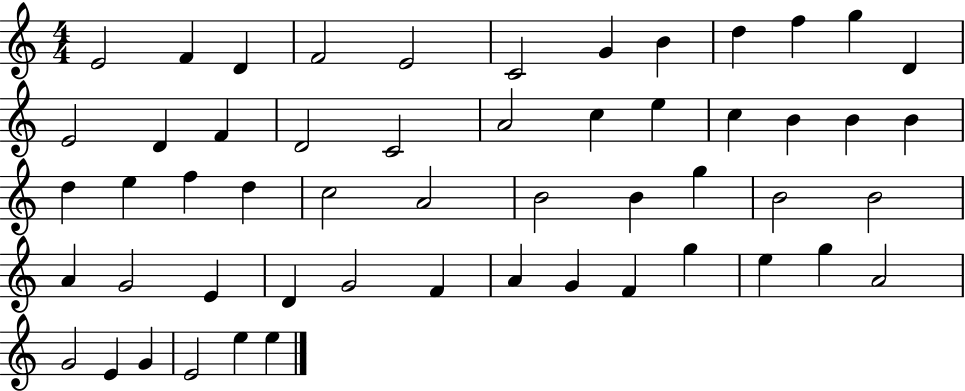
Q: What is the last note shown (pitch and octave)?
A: E5